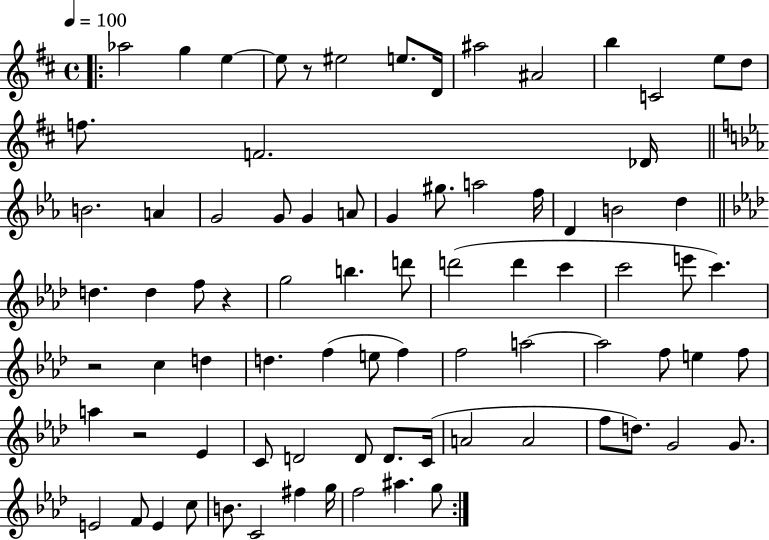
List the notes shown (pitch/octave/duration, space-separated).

Ab5/h G5/q E5/q E5/e R/e E#5/h E5/e. D4/s A#5/h A#4/h B5/q C4/h E5/e D5/e F5/e. F4/h. Db4/s B4/h. A4/q G4/h G4/e G4/q A4/e G4/q G#5/e. A5/h F5/s D4/q B4/h D5/q D5/q. D5/q F5/e R/q G5/h B5/q. D6/e D6/h D6/q C6/q C6/h E6/e C6/q. R/h C5/q D5/q D5/q. F5/q E5/e F5/q F5/h A5/h A5/h F5/e E5/q F5/e A5/q R/h Eb4/q C4/e D4/h D4/e D4/e. C4/s A4/h A4/h F5/e D5/e. G4/h G4/e. E4/h F4/e E4/q C5/e B4/e. C4/h F#5/q G5/s F5/h A#5/q. G5/e